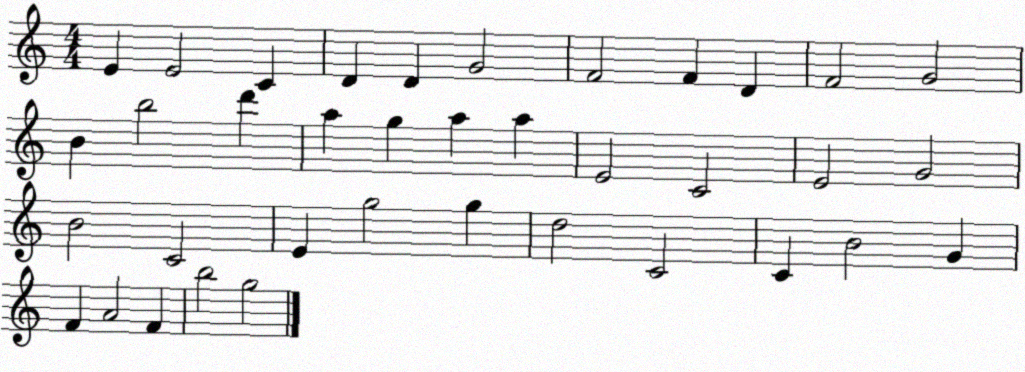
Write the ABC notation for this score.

X:1
T:
M:4/4
L:1/8
K:C
E2 E4 C2 | D2 D2 G4 | F4 F2 D2 | F4 G4 |
B2 b4 d'2 | a2 g2 a2 a2 | E4 C4 | E4 G4 |
B4 C4 | E2 g4 g2 | d4 C4 | C2 B4 G2 |
F2 A4 F2 | b4 g4 |]